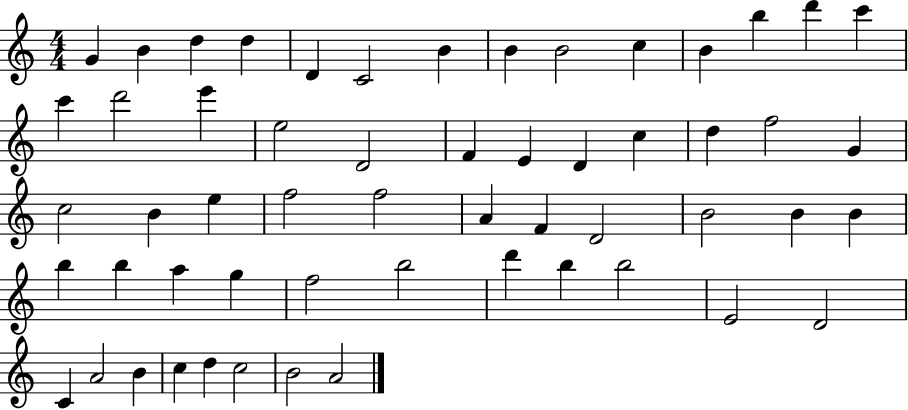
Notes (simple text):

G4/q B4/q D5/q D5/q D4/q C4/h B4/q B4/q B4/h C5/q B4/q B5/q D6/q C6/q C6/q D6/h E6/q E5/h D4/h F4/q E4/q D4/q C5/q D5/q F5/h G4/q C5/h B4/q E5/q F5/h F5/h A4/q F4/q D4/h B4/h B4/q B4/q B5/q B5/q A5/q G5/q F5/h B5/h D6/q B5/q B5/h E4/h D4/h C4/q A4/h B4/q C5/q D5/q C5/h B4/h A4/h